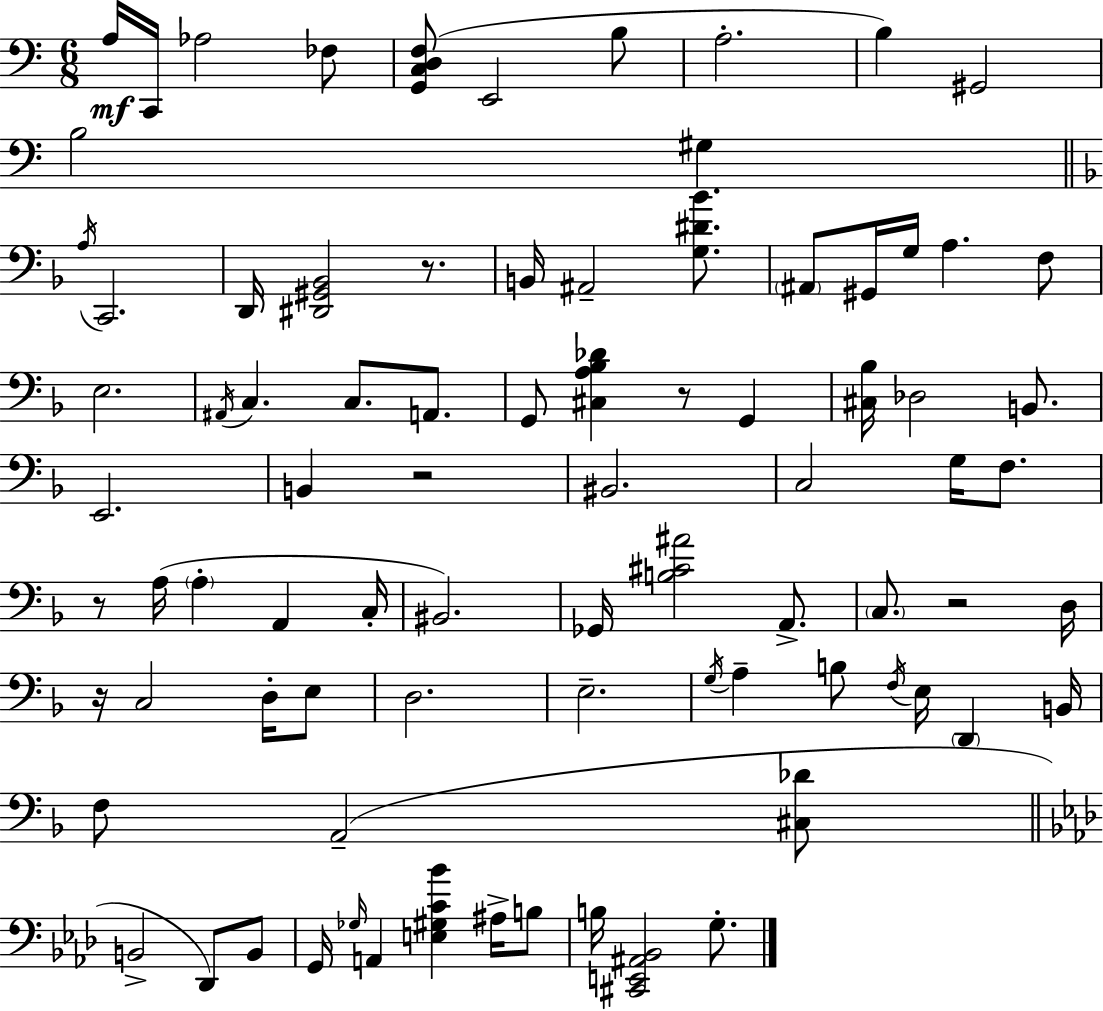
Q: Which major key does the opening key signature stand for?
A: C major